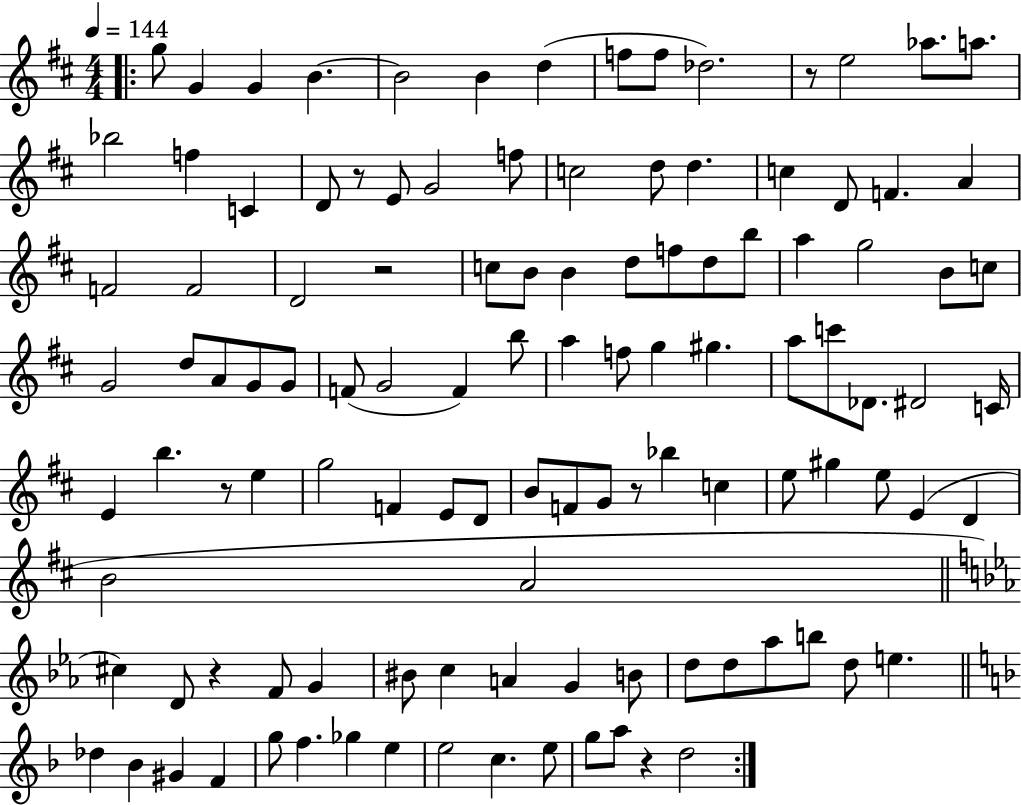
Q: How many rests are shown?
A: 7